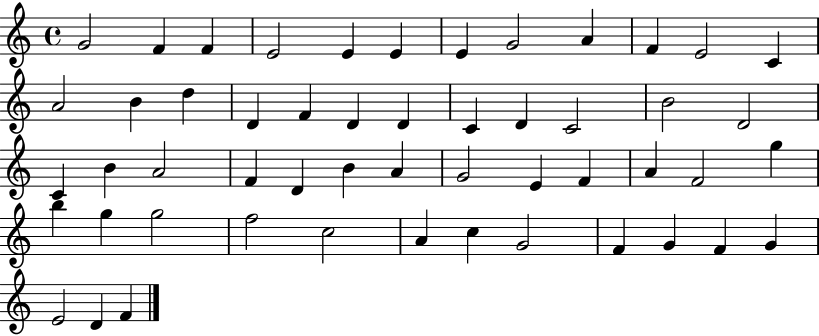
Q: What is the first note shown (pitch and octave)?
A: G4